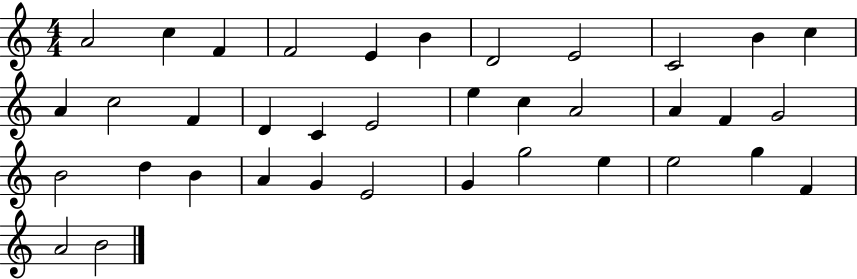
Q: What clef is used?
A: treble